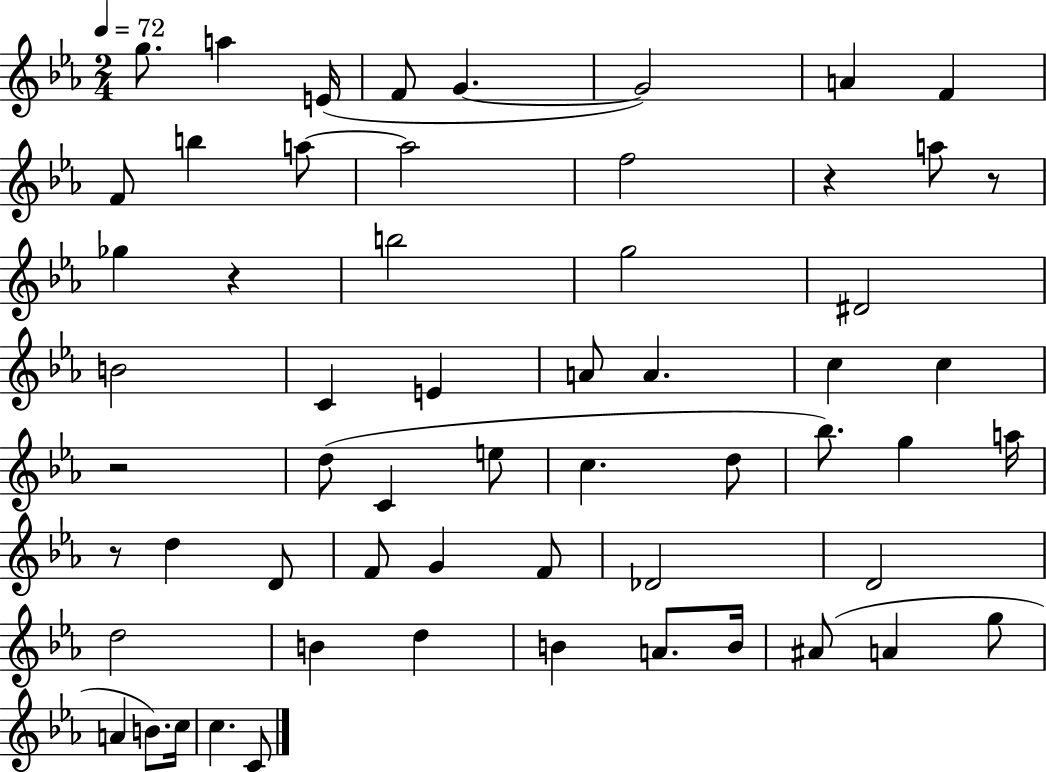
X:1
T:
M:2/4
L:1/8
Q:1/4=72
K:Eb
g3/2 =a2 (=E/2 | F G3- | G4) | =A2 F2 |
F =b2 =a- | =a4 | f4 | z2 =a z |
_g2 z2 | =b4 | g4 | ^D4 |
=B4 | C2 =E2 | =A =A3 | c2 c2 |
z4 | (d C2 =e | c3 d | b3/2) g2 =a/2 |
z d2 D | F G2 F | _D4 | D4 |
d4 | =B2 d2 | =B2 =A3/2 =B/2 | (^A =A2 g |
=A2 =B3/2) c/2 | c3 C |]